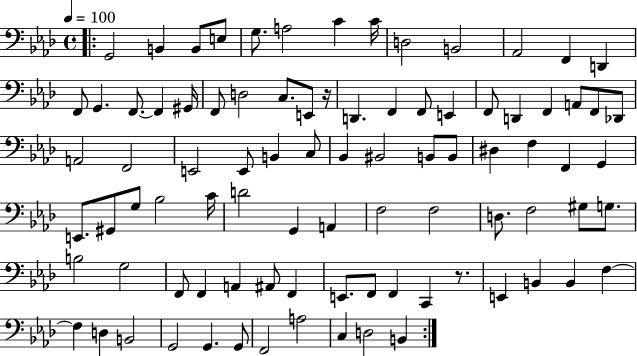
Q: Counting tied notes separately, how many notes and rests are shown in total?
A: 88